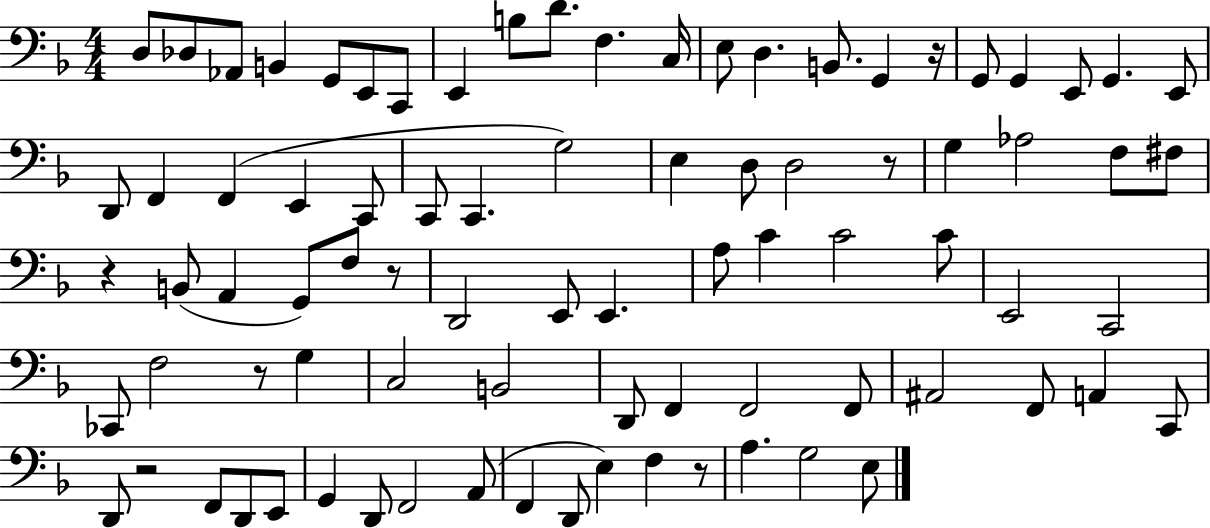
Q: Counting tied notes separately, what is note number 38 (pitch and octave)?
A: A2